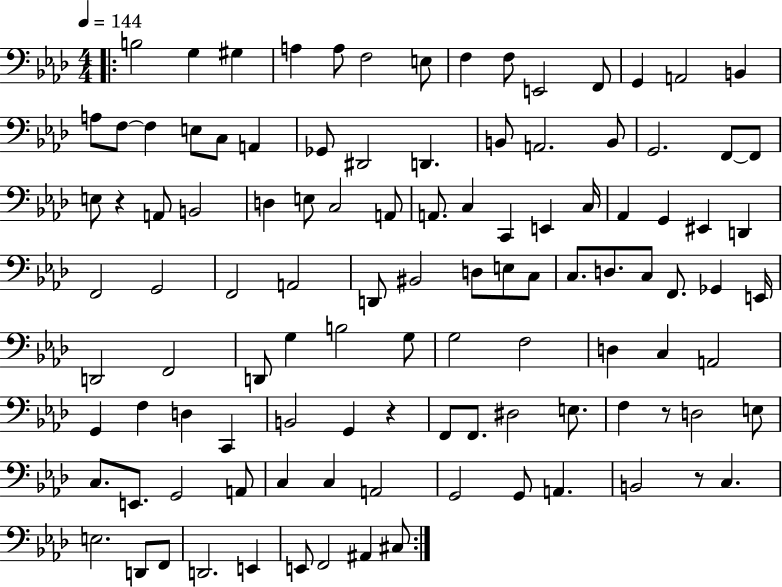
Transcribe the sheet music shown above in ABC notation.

X:1
T:
M:4/4
L:1/8
Q:1/4=144
K:Ab clef=bass
|: =B,4 G,2 ^G,2 | =A,2 =A, F,4 =E, | F,2 F, =E,,4 F,, | G,,2 =A,,4 =B,,2 |
=A, F,- F,2 =E, C, =A,,2 | _G,, ^D,,4 =D,,3 | =B,, =A,,6 =B,, | G,,6 F,,- F,, |
=E, z2 =A,, =B,,4 | =D,2 =E, C,4 =A,, | =A,,3/2 C,2 C,,2 =E,,2 C,/2 | A,,2 G,,2 ^E,,2 =D,,2 |
F,,4 G,,4 | F,,4 =A,,4 | =D,, ^B,,4 =D, =E, C, | C,3/2 =D,3/2 C, F,,3/2 _G,,2 =E,,/2 |
=D,,4 F,,4 | =D,, G,2 =B,4 G, | G,4 F,4 | =D,2 C,2 =A,,4 |
G,,2 F,2 =D,2 C,,2 | =B,,4 G,,2 z2 | F,, F,,3/2 ^D,4 =E,3/2 | F,2 z =D,4 =E, |
C,3/2 =E,,3/2 G,,4 =A,, | C,2 C,2 =A,,4 | G,,4 G,, =A,,3 | =B,,4 z C,3 |
=E,6 =D,, F,, | =D,,6 =E,,2 | =E,, F,,4 ^A,,2 ^C, :|